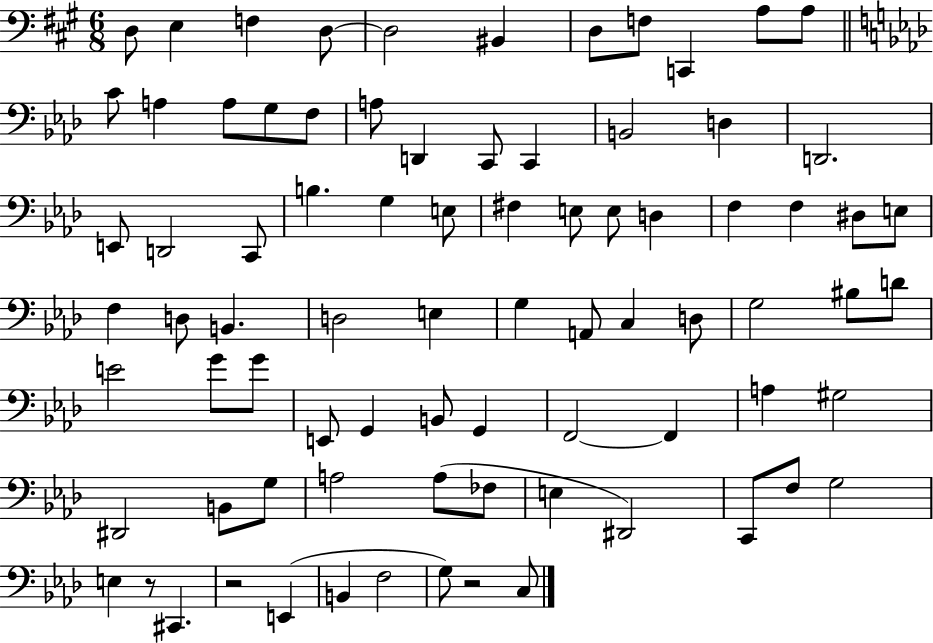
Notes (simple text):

D3/e E3/q F3/q D3/e D3/h B#2/q D3/e F3/e C2/q A3/e A3/e C4/e A3/q A3/e G3/e F3/e A3/e D2/q C2/e C2/q B2/h D3/q D2/h. E2/e D2/h C2/e B3/q. G3/q E3/e F#3/q E3/e E3/e D3/q F3/q F3/q D#3/e E3/e F3/q D3/e B2/q. D3/h E3/q G3/q A2/e C3/q D3/e G3/h B#3/e D4/e E4/h G4/e G4/e E2/e G2/q B2/e G2/q F2/h F2/q A3/q G#3/h D#2/h B2/e G3/e A3/h A3/e Fb3/e E3/q D#2/h C2/e F3/e G3/h E3/q R/e C#2/q. R/h E2/q B2/q F3/h G3/e R/h C3/e